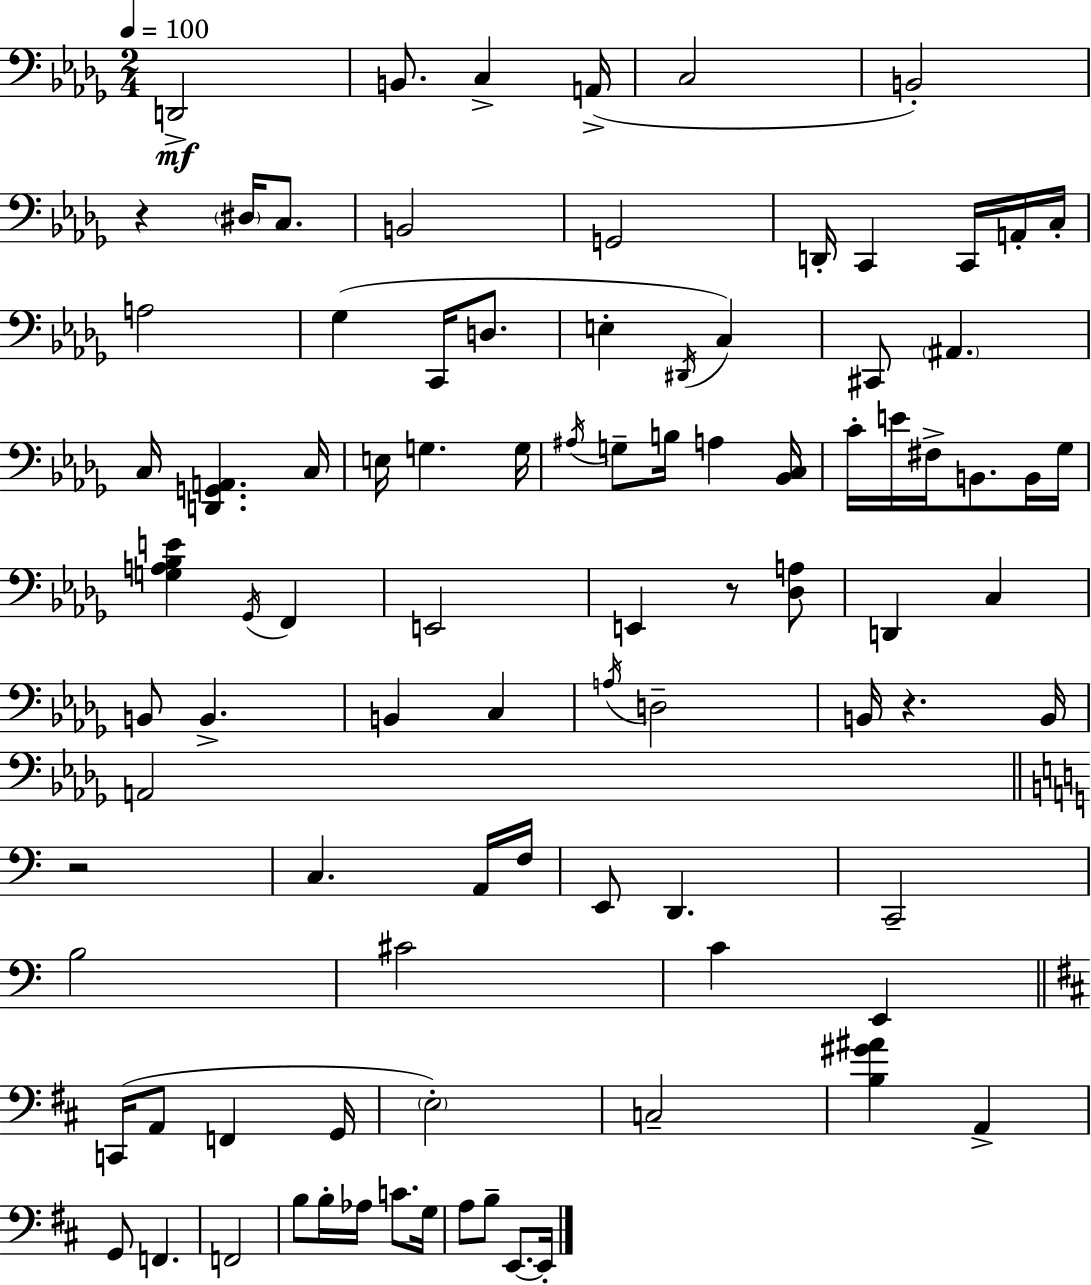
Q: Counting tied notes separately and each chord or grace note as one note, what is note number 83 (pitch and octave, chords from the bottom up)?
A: C4